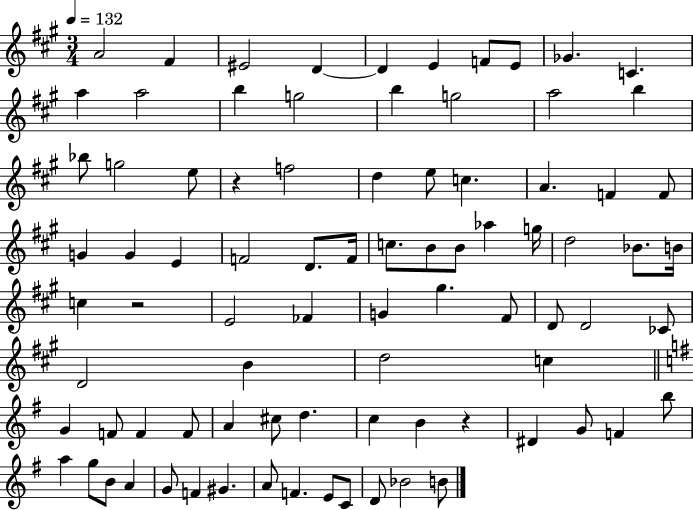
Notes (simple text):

A4/h F#4/q E#4/h D4/q D4/q E4/q F4/e E4/e Gb4/q. C4/q. A5/q A5/h B5/q G5/h B5/q G5/h A5/h B5/q Bb5/e G5/h E5/e R/q F5/h D5/q E5/e C5/q. A4/q. F4/q F4/e G4/q G4/q E4/q F4/h D4/e. F4/s C5/e. B4/e B4/e Ab5/q G5/s D5/h Bb4/e. B4/s C5/q R/h E4/h Fb4/q G4/q G#5/q. F#4/e D4/e D4/h Cb4/e D4/h B4/q D5/h C5/q G4/q F4/e F4/q F4/e A4/q C#5/e D5/q. C5/q B4/q R/q D#4/q G4/e F4/q B5/e A5/q G5/e B4/e A4/q G4/e F4/q G#4/q. A4/e F4/q. E4/e C4/e D4/e Bb4/h B4/e